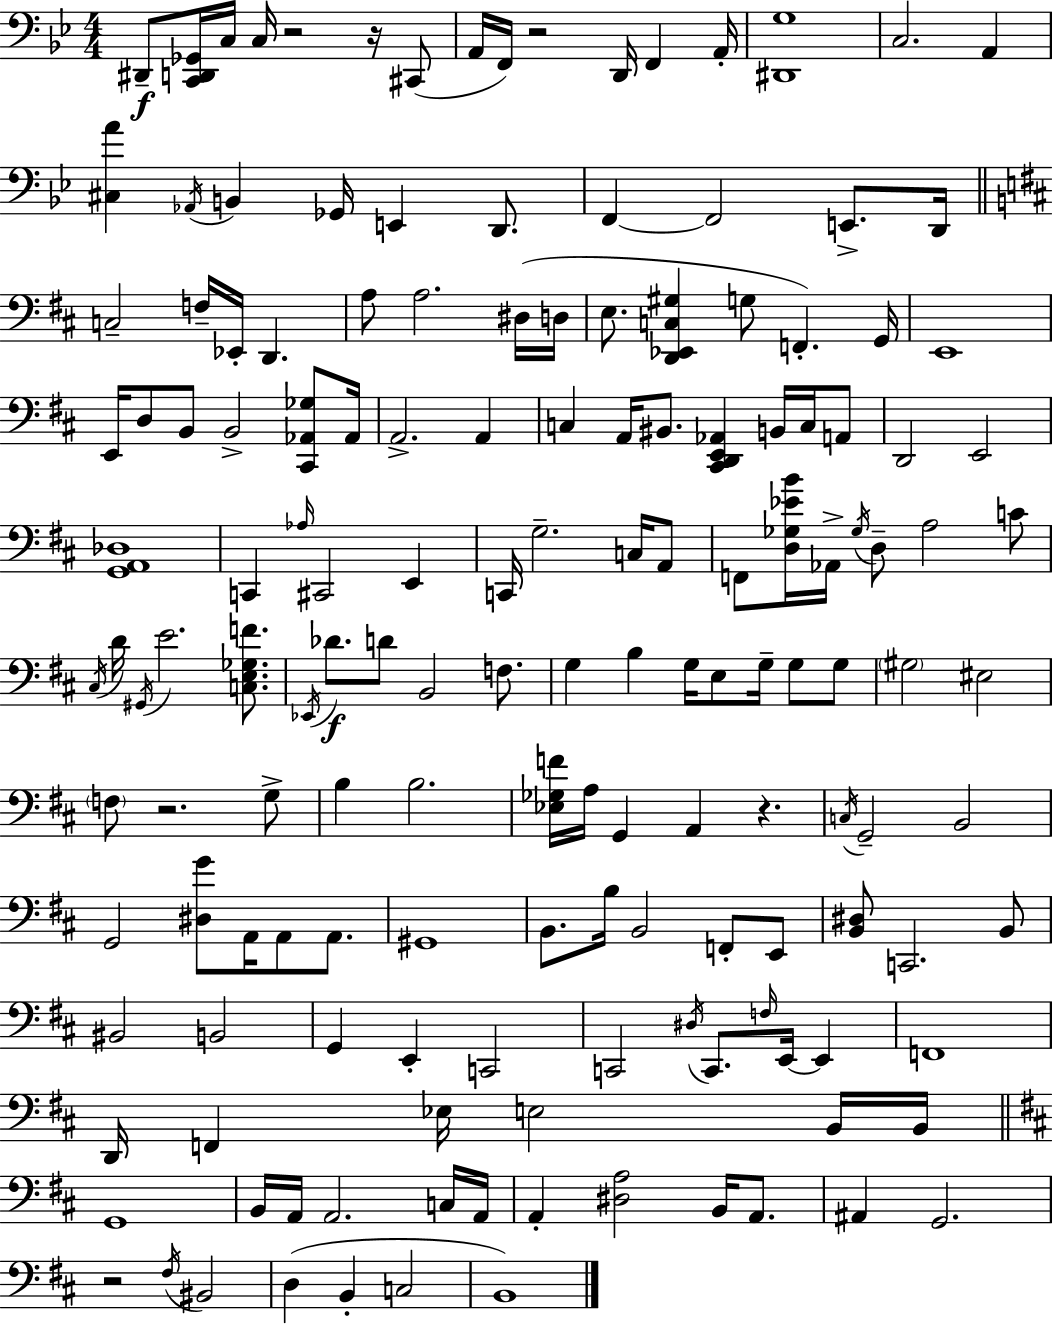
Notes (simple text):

D#2/e [C2,D2,Gb2]/s C3/s C3/s R/h R/s C#2/e A2/s F2/s R/h D2/s F2/q A2/s [D#2,G3]/w C3/h. A2/q [C#3,A4]/q {Ab2/s} B2/q Gb2/s E2/q D2/e. F2/q F2/h E2/e. D2/s C3/h F3/s Eb2/s D2/q. A3/e A3/h. D#3/s D3/s E3/e. [D2,Eb2,C3,G#3]/q G3/e F2/q. G2/s E2/w E2/s D3/e B2/e B2/h [C#2,Ab2,Gb3]/e Ab2/s A2/h. A2/q C3/q A2/s B#2/e. [C#2,D2,E2,Ab2]/q B2/s C3/s A2/e D2/h E2/h [G2,A2,Db3]/w C2/q {Ab3/s} C#2/h E2/q C2/s G3/h. C3/s A2/e F2/e [D3,Gb3,Eb4,B4]/s Ab2/s {Gb3/s} D3/e A3/h C4/e {C#3/s} D4/s {G#2/s} E4/h. [C3,E3,Gb3,F4]/e. {Eb2/s} Db4/e. D4/e B2/h F3/e. G3/q B3/q G3/s E3/e G3/s G3/e G3/e G#3/h E#3/h F3/e R/h. G3/e B3/q B3/h. [Eb3,Gb3,F4]/s A3/s G2/q A2/q R/q. {C3/s} G2/h B2/h G2/h [D#3,G4]/e A2/s A2/e A2/e. G#2/w B2/e. B3/s B2/h F2/e E2/e [B2,D#3]/e C2/h. B2/e B#2/h B2/h G2/q E2/q C2/h C2/h {D#3/s} C2/e. {F3/s} E2/s E2/q F2/w D2/s F2/q Eb3/s E3/h B2/s B2/s G2/w B2/s A2/s A2/h. C3/s A2/s A2/q [D#3,A3]/h B2/s A2/e. A#2/q G2/h. R/h {F#3/s} B#2/h D3/q B2/q C3/h B2/w